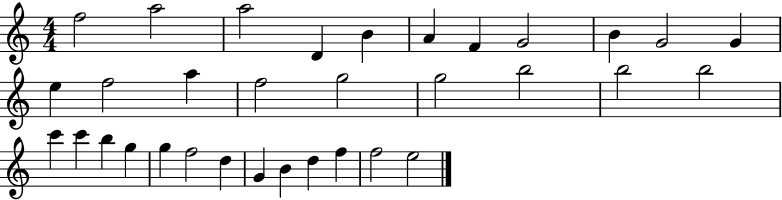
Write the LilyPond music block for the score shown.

{
  \clef treble
  \numericTimeSignature
  \time 4/4
  \key c \major
  f''2 a''2 | a''2 d'4 b'4 | a'4 f'4 g'2 | b'4 g'2 g'4 | \break e''4 f''2 a''4 | f''2 g''2 | g''2 b''2 | b''2 b''2 | \break c'''4 c'''4 b''4 g''4 | g''4 f''2 d''4 | g'4 b'4 d''4 f''4 | f''2 e''2 | \break \bar "|."
}